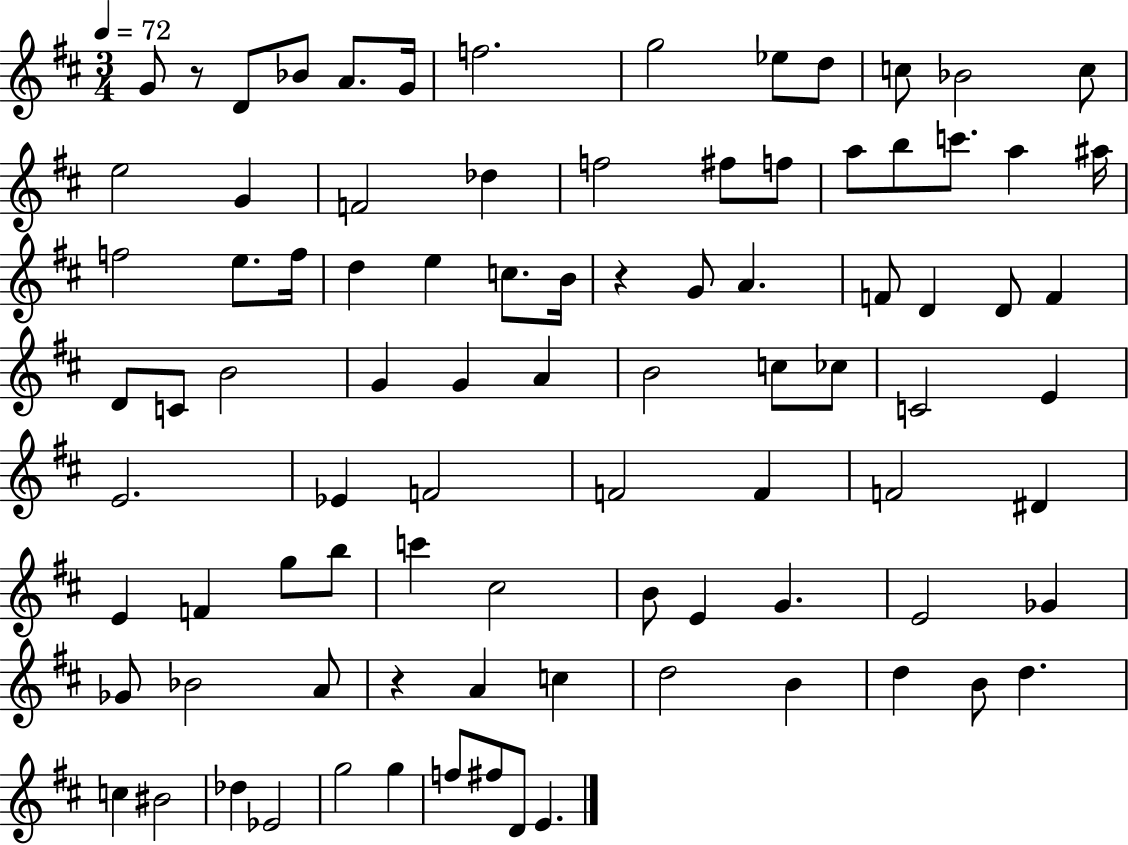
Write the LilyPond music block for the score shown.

{
  \clef treble
  \numericTimeSignature
  \time 3/4
  \key d \major
  \tempo 4 = 72
  g'8 r8 d'8 bes'8 a'8. g'16 | f''2. | g''2 ees''8 d''8 | c''8 bes'2 c''8 | \break e''2 g'4 | f'2 des''4 | f''2 fis''8 f''8 | a''8 b''8 c'''8. a''4 ais''16 | \break f''2 e''8. f''16 | d''4 e''4 c''8. b'16 | r4 g'8 a'4. | f'8 d'4 d'8 f'4 | \break d'8 c'8 b'2 | g'4 g'4 a'4 | b'2 c''8 ces''8 | c'2 e'4 | \break e'2. | ees'4 f'2 | f'2 f'4 | f'2 dis'4 | \break e'4 f'4 g''8 b''8 | c'''4 cis''2 | b'8 e'4 g'4. | e'2 ges'4 | \break ges'8 bes'2 a'8 | r4 a'4 c''4 | d''2 b'4 | d''4 b'8 d''4. | \break c''4 bis'2 | des''4 ees'2 | g''2 g''4 | f''8 fis''8 d'8 e'4. | \break \bar "|."
}